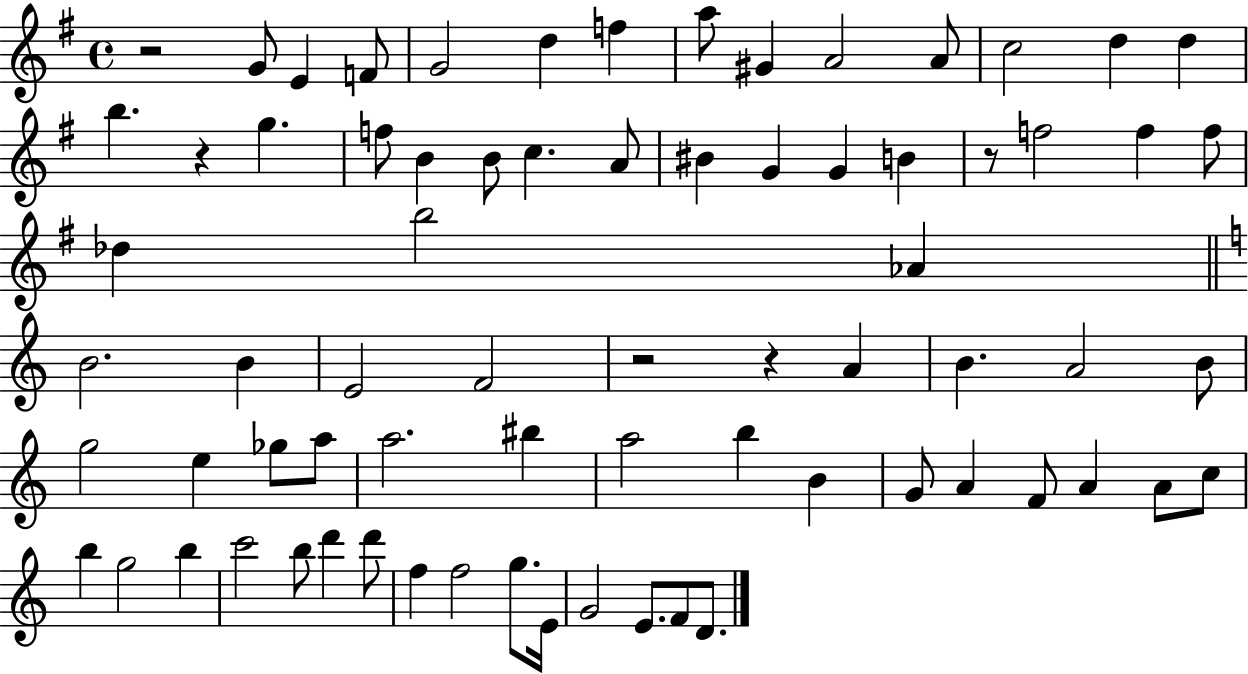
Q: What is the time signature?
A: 4/4